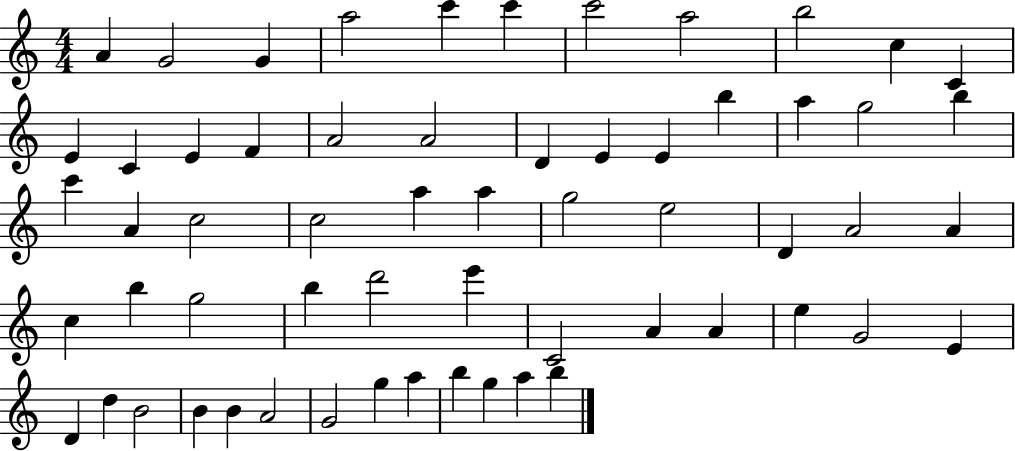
X:1
T:
M:4/4
L:1/8
K:C
A2 G4 G2 | a4 c'2 c'2 | c'4 a4 | b4 c2 C2 |
E2 C2 E2 F2 | A4 A4 | D2 E2 E2 b2 | a2 g4 b2 |
c'2 A2 c4 | c4 a2 a2 | g4 e4 | D2 A4 A2 |
c2 b2 g4 | b2 d'4 e'2 | C4 A2 A2 | e2 G4 E2 |
D2 d2 B4 | B2 B2 A4 | G4 g2 a2 | b2 g2 a2 b2 |]